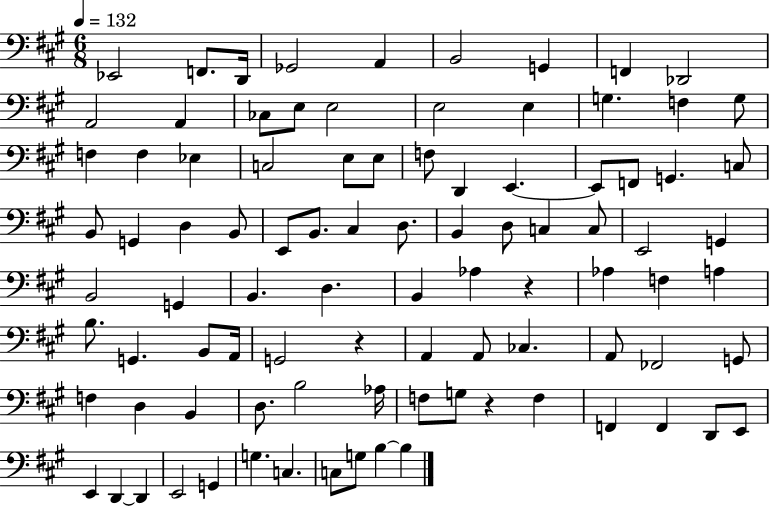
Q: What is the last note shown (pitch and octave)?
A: B3